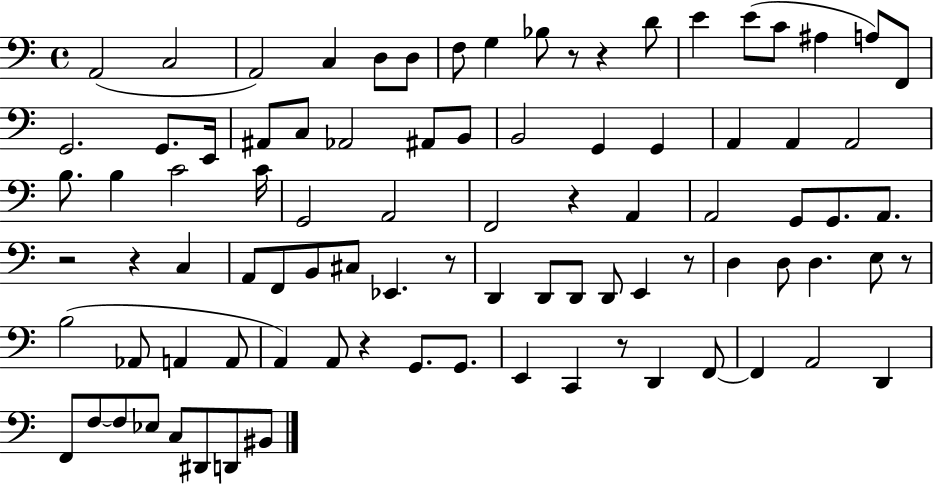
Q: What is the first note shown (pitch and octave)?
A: A2